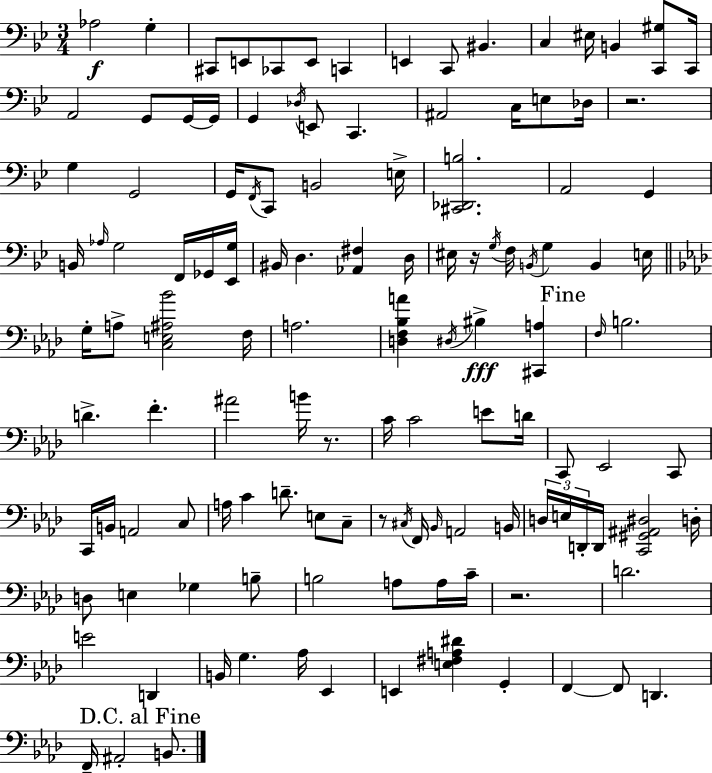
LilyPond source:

{
  \clef bass
  \numericTimeSignature
  \time 3/4
  \key bes \major
  aes2\f g4-. | cis,8 e,8 ces,8 e,8 c,4 | e,4 c,8 bis,4. | c4 eis16 b,4 <c, gis>8 c,16 | \break a,2 g,8 g,16~ g,16 | g,4 \acciaccatura { des16 } e,8 c,4. | ais,2 c16 e8 des16 | r2. | \break g4 g,2 | g,16 \acciaccatura { f,16 } c,8 b,2 e16-> | <cis, des, b>2. | a,2 g,4 | \break b,16 \grace { aes16 } g2 f,16 ges,16 <ees, g>16 | bis,16 d4. <aes, fis>4 d16 | eis16 r16 \acciaccatura { g16 } f16 \acciaccatura { b,16 } g4 b,4 e16 | \bar "||" \break \key f \minor g16-. a8-> <c e ais bes'>2 f16 | a2. | <d f bes a'>4 \acciaccatura { dis16 }\fff bis4-> <cis, a>4 | \once \override Score.RehearsalMark.break-visibility = #begin-of-line-invisible \once \override Score.RehearsalMark.self-alignment-X = #RIGHT \mark "Fine" \grace { f16 } b2. | \break d'4.-> f'4.-. | ais'2 b'16 r8. | c'16 c'2 e'8 d'16 | c,8 ees,2 c,8 | \break c,16 b,16 a,2 c8 | a16 c'4 d'8.-- e8 c8-- | r8 \acciaccatura { cis16 } f,16 \grace { bes,16 } a,2 b,16 | \tuplet 3/2 { d16 e16 d,16-. } d,16 <c, gis, ais, dis>2 d16-. | \break d8 e4 ges4 b8-- | b2 a8 a16 c'16-- | r2. | d'2. | \break e'2 d,4 | b,16 g4. aes16 ees,4 | e,4 <e fis a dis'>4 g,4-. | f,4~ f,8 d,4. | \break f,16-- ais,2-. b,8. | \once \override Score.RehearsalMark.break-visibility = #begin-of-line-invisible \once \override Score.RehearsalMark.self-alignment-X = #RIGHT \mark "D.C. al Fine" \bar "|."
}